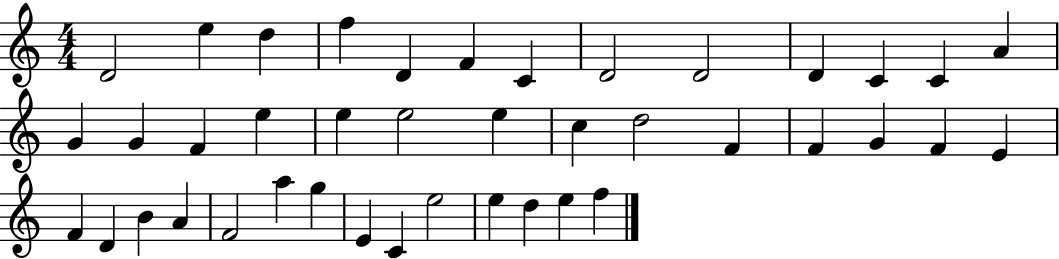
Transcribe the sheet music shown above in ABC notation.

X:1
T:
M:4/4
L:1/8
K:C
D4 e2 d2 | f2 D2 F2 C2 | D4 D4 | D2 C2 C2 A2 |
G2 G2 F2 e2 | e2 e4 e2 | c2 d4 F2 | F2 G2 F2 E2 |
F2 D2 B2 A2 | F4 a2 g2 | E2 C2 e4 | e2 d2 e2 f2 |]